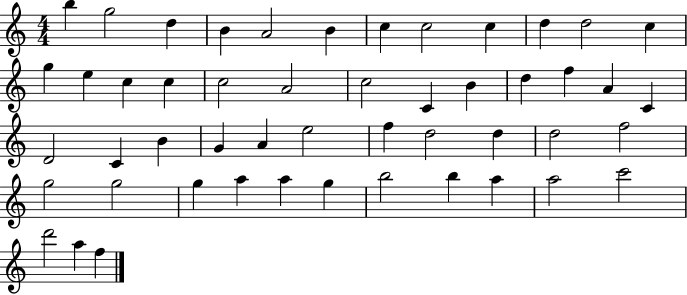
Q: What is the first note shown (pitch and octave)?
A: B5